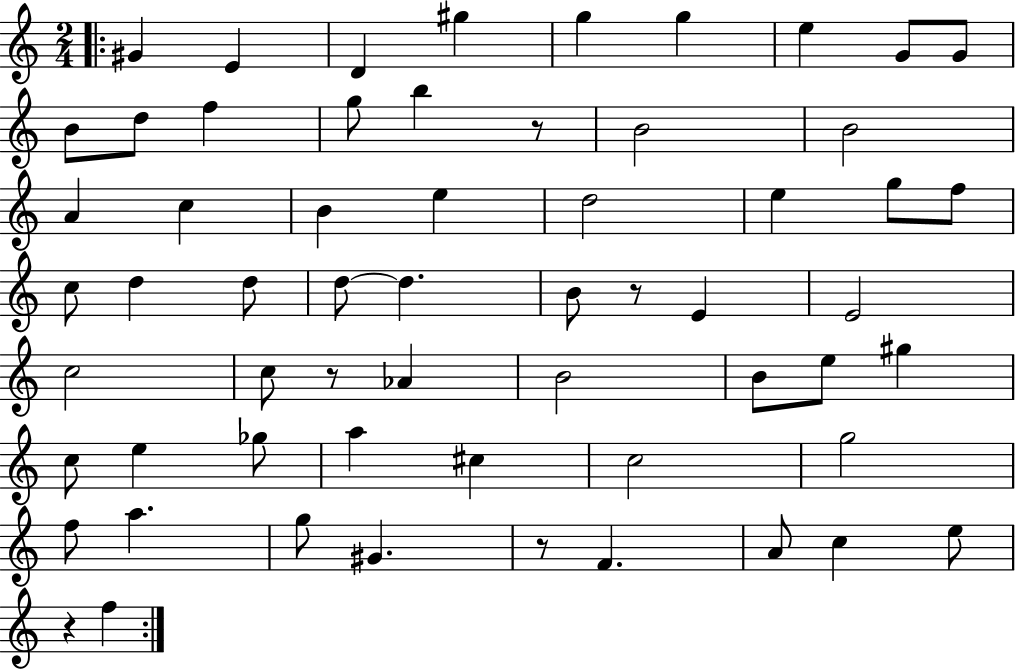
G#4/q E4/q D4/q G#5/q G5/q G5/q E5/q G4/e G4/e B4/e D5/e F5/q G5/e B5/q R/e B4/h B4/h A4/q C5/q B4/q E5/q D5/h E5/q G5/e F5/e C5/e D5/q D5/e D5/e D5/q. B4/e R/e E4/q E4/h C5/h C5/e R/e Ab4/q B4/h B4/e E5/e G#5/q C5/e E5/q Gb5/e A5/q C#5/q C5/h G5/h F5/e A5/q. G5/e G#4/q. R/e F4/q. A4/e C5/q E5/e R/q F5/q